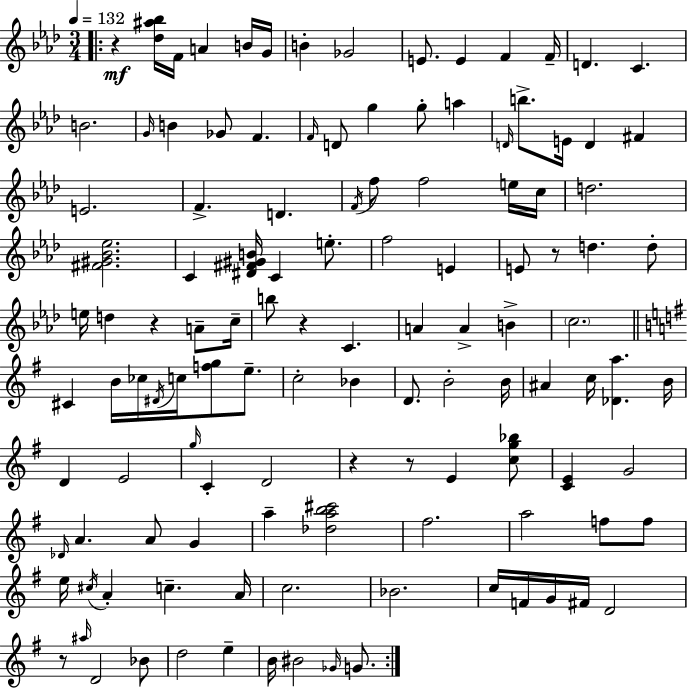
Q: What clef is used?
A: treble